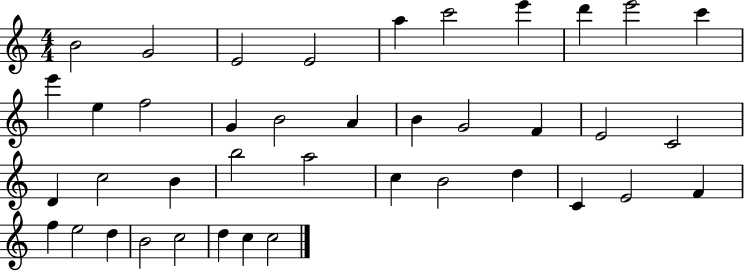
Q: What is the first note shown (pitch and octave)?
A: B4